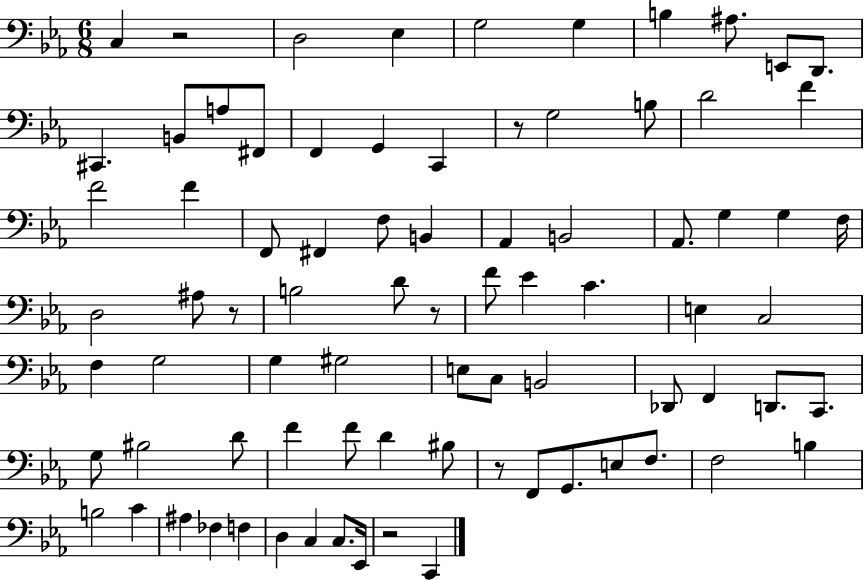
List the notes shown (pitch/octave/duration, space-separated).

C3/q R/h D3/h Eb3/q G3/h G3/q B3/q A#3/e. E2/e D2/e. C#2/q. B2/e A3/e F#2/e F2/q G2/q C2/q R/e G3/h B3/e D4/h F4/q F4/h F4/q F2/e F#2/q F3/e B2/q Ab2/q B2/h Ab2/e. G3/q G3/q F3/s D3/h A#3/e R/e B3/h D4/e R/e F4/e Eb4/q C4/q. E3/q C3/h F3/q G3/h G3/q G#3/h E3/e C3/e B2/h Db2/e F2/q D2/e. C2/e. G3/e B#3/h D4/e F4/q F4/e D4/q B#3/e R/e F2/e G2/e. E3/e F3/e. F3/h B3/q B3/h C4/q A#3/q Fb3/q F3/q D3/q C3/q C3/e. Eb2/s R/h C2/q